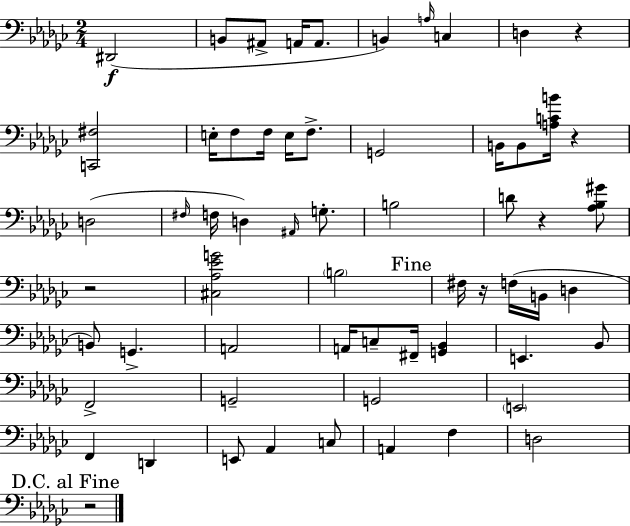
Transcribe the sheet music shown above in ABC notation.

X:1
T:
M:2/4
L:1/8
K:Ebm clef=bass
(!f!^D,,4 | =B,, !accent!^A,, =A,,/2 =A,,3/2 | =B,,2) {=A,/2} =C,2 | =D,2 z2 |
[=C,,^F,]4 | .=E,/2 F, F,/2 =E,/2 !accent!F,3/2 | =G,,4 | =B,,/2 =B,, [=A,=C=B]/2 z2 |
(=D,4 | {^F,/2} =F,/2 =D,2) {^A,,/2} .=G,3/2 | =B,4 | =D z2 [A,B,^G] |
z4 | [^C,A,E=G]4 | =B,4 "^Fine"| ^F,/2 z/2 (=F,/2 =B,,/2 =D,2 |
=B,,) !accent!=G,,3 | =A,,4 | =A,,/2 !tenuto!=C, !tenuto!^F,,/2 [=G,,B,,]2 | =E,,3 B,, |
!accent!F,,4 | !tenuto!=G,,4 | =G,,4 | =E,,4 |
F,,2 =D,,2 | =E,, A,,2 =C, | =A,,2 F,2 | =D,4 |
z4 "^D.C. al Fine"|]